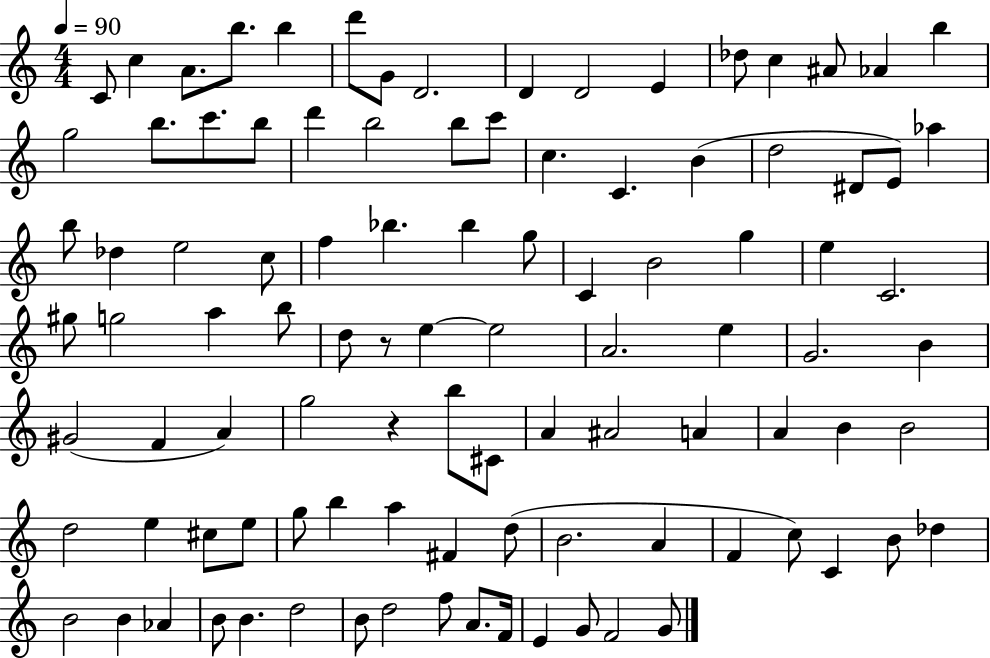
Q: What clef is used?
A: treble